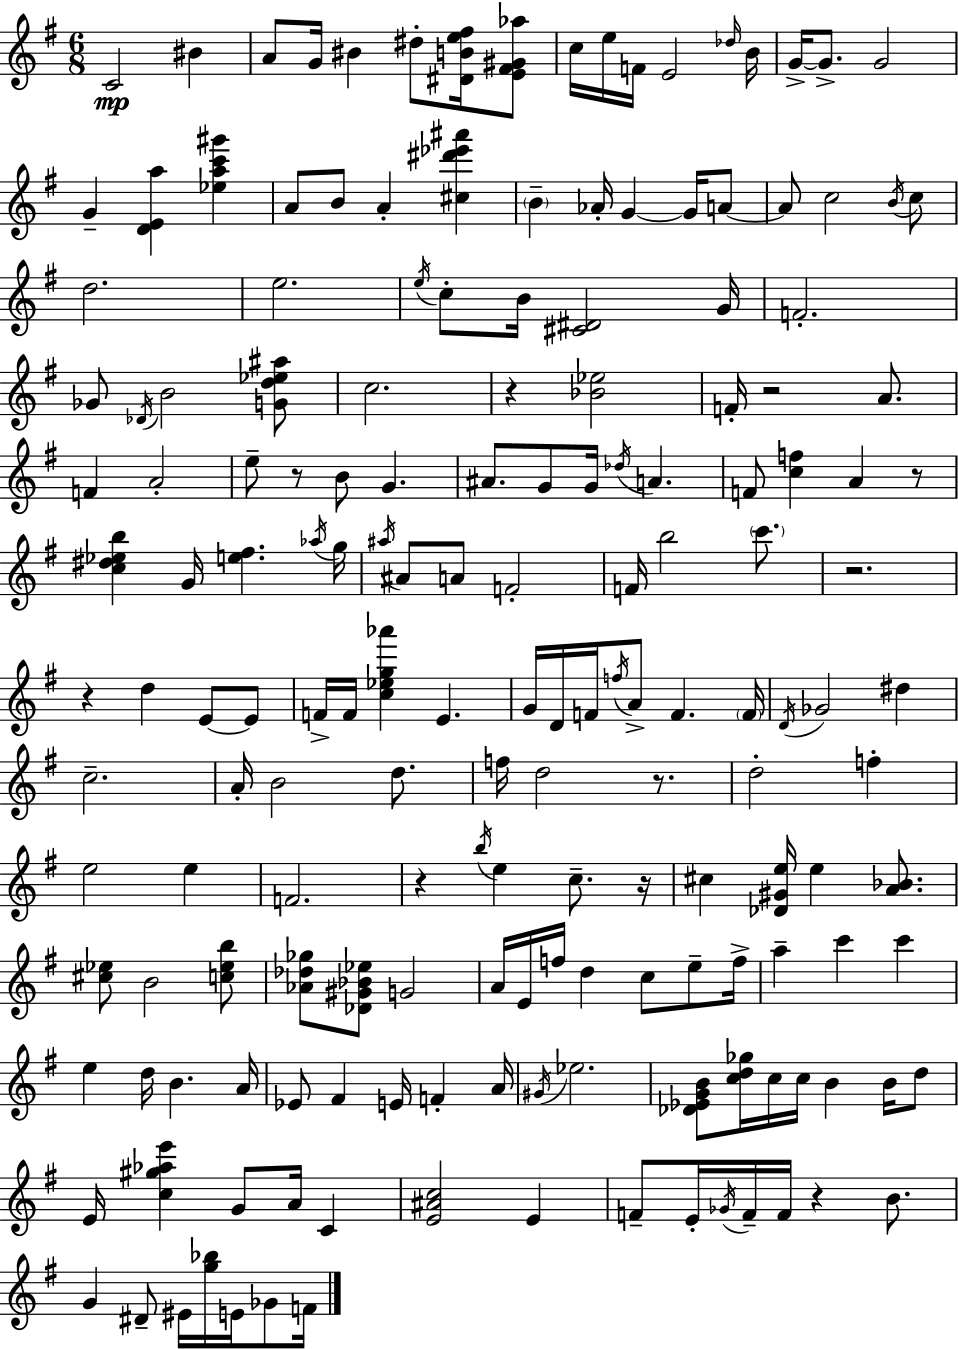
X:1
T:
M:6/8
L:1/8
K:Em
!mp!C4 ^B2 | A G/2 ^B2 .^d [^D=Bef]/2 [EF^G_a] | c/2 e/2 =F/2 E4 {_d/2} B/2 | !accent!G/2- !accent!G3/2 G4 |
!tenuto!G2 [DEa]2 [_eac'^g']2 | A B .A2 [^c^d'_e'^a']2 | !tenuto!B2 ._A/2 G2- G/2 =A- | A c4 {/B/2} c |
d6 | e6 | {/e/2} .c B/2 [^C^D]4 G/2 | .=F6 |
_G {/_D/2} B4 [=G=d_e^a] | c6 | z2 [_B_e]4 | .=F/2 z4 A3/2 |
=F2 .A4 | !tenuto!e z B G3 | ^A3/2 G G/2 {/_d/2} =A3 | =F [c=f]2 A2 z |
[c^d_eb]2 G/2 [=ef]3 {/_a/2} g/2 | {/^a/2} ^A =A .=F4 | =F/2 b4 c'3/2 | z6 |
z2 d2 E- E | !accent!=F/2 =F/2 [c_eg_a']2 =E3 | G/2 D/2 =F/2 {/=f/2} !accent!A =F3 =F/2 | {/D/2} _G4 ^d2 |
!tenuto!c6 | .A/2 B4 d3/2 | =f/2 d4 z3/2 | .d4 .=f2 |
e4 e2 | =F6 | z2 {/b/2} e2 !tenuto!c3/2 z/2 | ^c2 [_D^Ge]/2 e2 [A_B]3/2 |
[^c_e] B4 [=c_eb] | [_A_d_g] [_D^G_B_e] =G4 | A/2 E/2 =f/2 d2 c !tenuto!e !accent!=f/2 | !tenuto!a2 c'2 c'2 |
e2 d/2 B3 A/2 | _E F2 =E/2 .=F2 A/2 | {/^G/2} _e6 | [_D_EGB] [c=d_g]/2 c/2 c/2 B2 B/2 =d |
E/2 [c^g_ae']2 =G =A/2 C2 | [E^Ac]4 E2 | !tenuto!=F .E/2 {/_G/2} !tenuto!=F/2 =F/2 z2 B3/2 | G2 !tenuto!^D ^E/2 [g_b]/2 =E/2 _G =F/2 |]